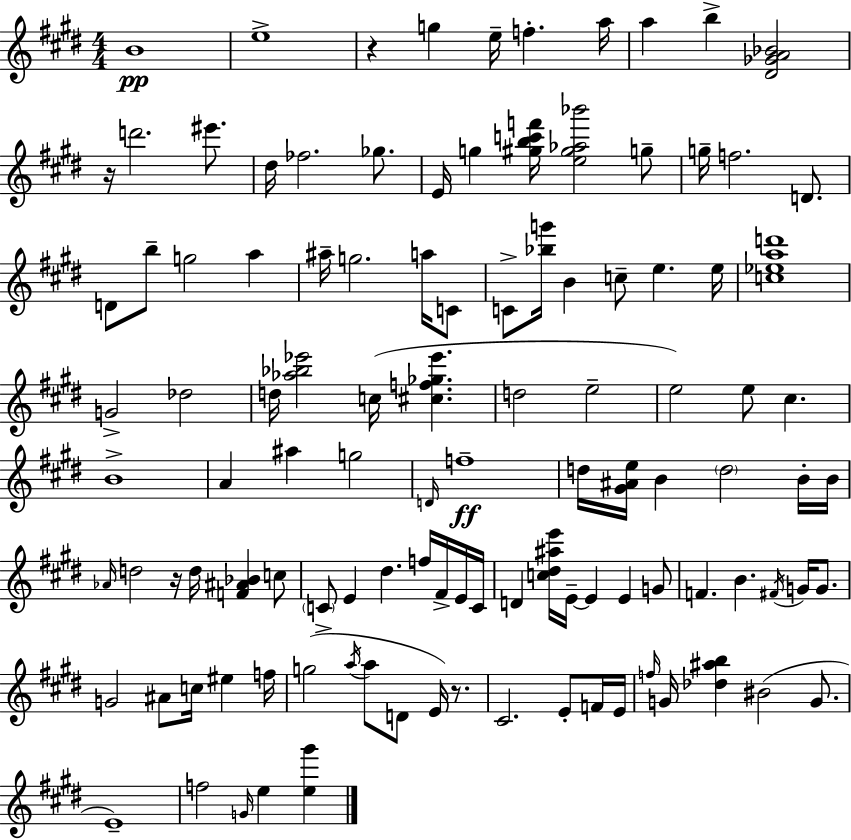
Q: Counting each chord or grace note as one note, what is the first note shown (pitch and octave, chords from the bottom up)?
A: B4